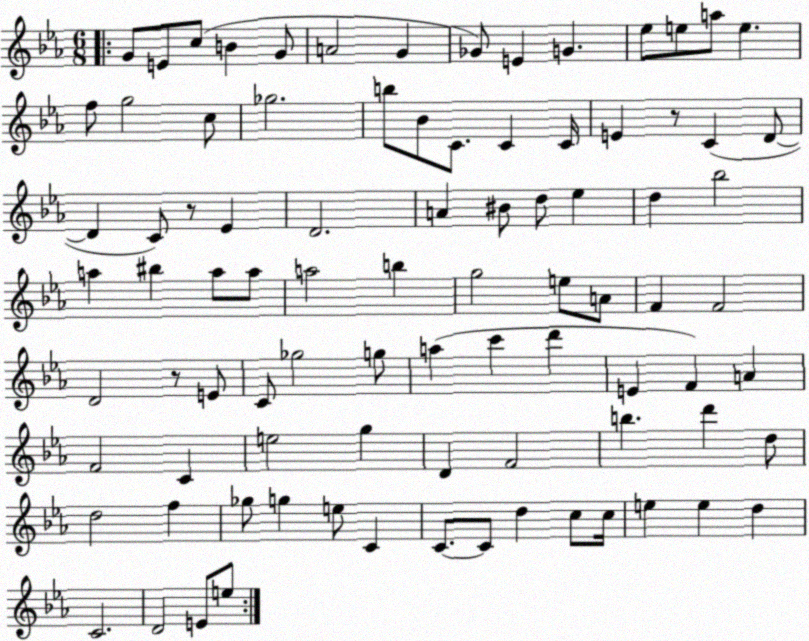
X:1
T:
M:6/8
L:1/8
K:Eb
|: G =E (c =B2 G | =A4 G2 | _G) =E2 =G3 | e =e =a =e3 |
f g4 c | _g6 | =b _B C3/2 C2 C/2 | =E2 z (C2 D- |
D2 C) z E2 | D6 | =A2 ^B d e2 | d2 b4 |
=a2 ^b2 =a =a | =a4 =b2 | g4 =e =A | F2 F4 |
D4 z =E | C _g4 =g | (=a2 c'2 d'2 | =E2 F2) =A2 |
F4 C2 | =e4 g2 | D2 F4 | =b3 d'2 d |
d4 f2 | _g =g2 =e C2 | C3/2- C d2 c c/2 | =e2 =e2 d2 |
C6 | D4 =E =e :|